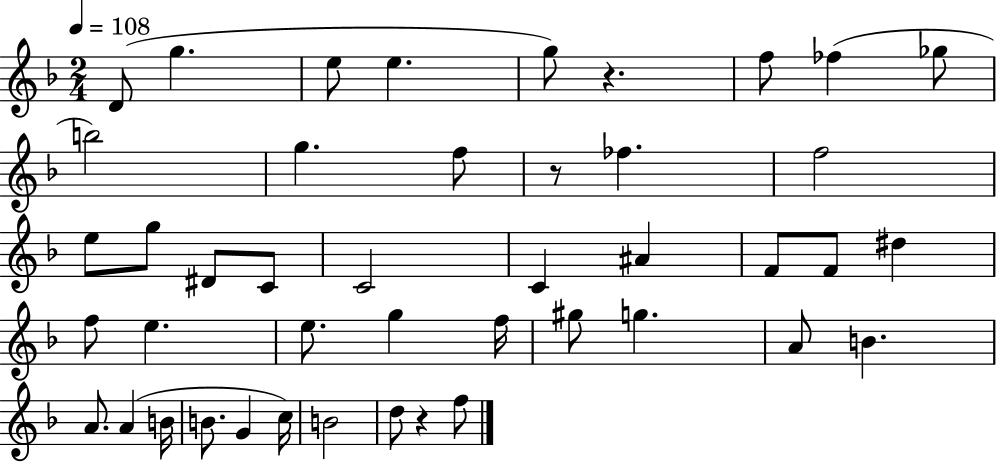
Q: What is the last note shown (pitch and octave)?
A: F5